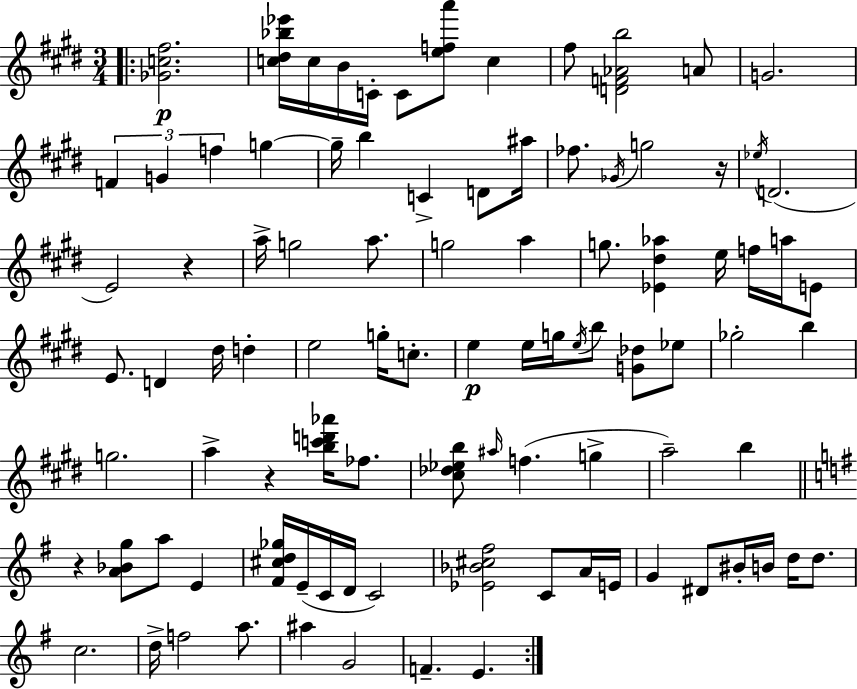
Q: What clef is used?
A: treble